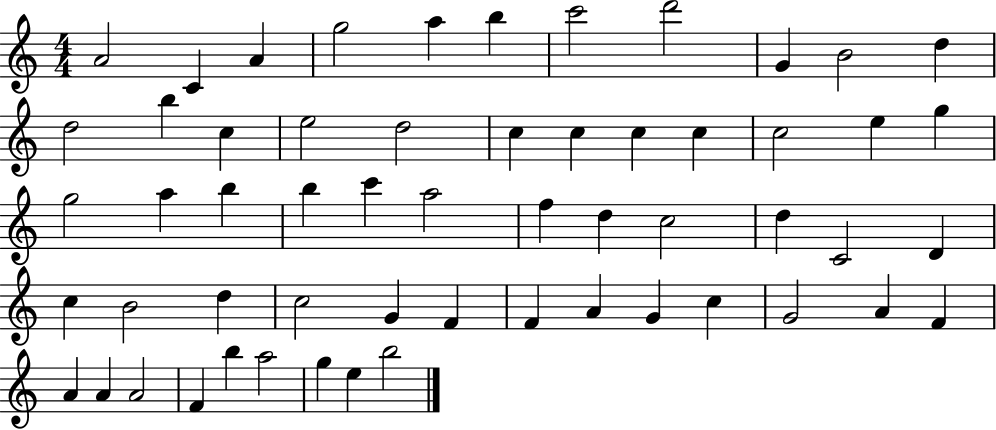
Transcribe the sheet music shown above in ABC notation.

X:1
T:
M:4/4
L:1/8
K:C
A4 C2 A2 | g4 a2 b2 | c'4 d'4 | G2 B4 d2 |
d4 b2 c2 | e4 d4 | c2 c2 c2 c2 | c4 e2 g2 |
g4 a2 b2 | b2 c'2 a4 | f2 d2 c4 | d2 C4 D2 |
c2 B4 d2 | c4 G2 F2 | F2 A2 G2 c2 | G4 A2 F2 |
A2 A2 A4 | F2 b2 a4 | g2 e2 b4 |]